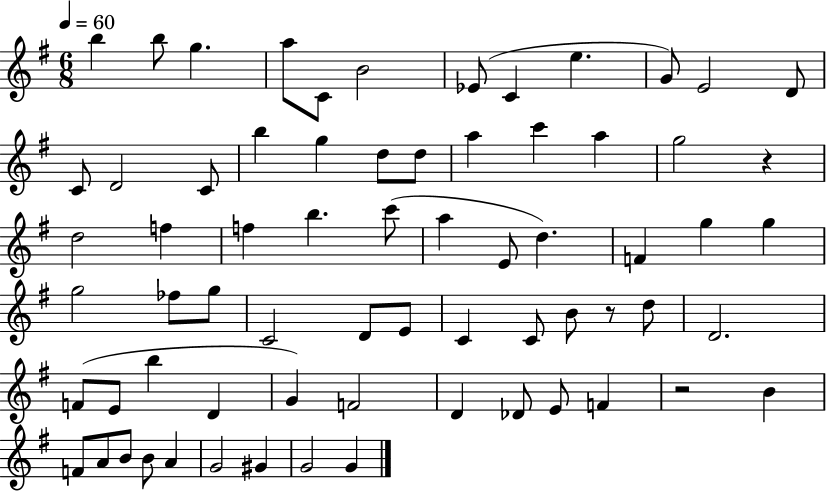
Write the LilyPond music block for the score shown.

{
  \clef treble
  \numericTimeSignature
  \time 6/8
  \key g \major
  \tempo 4 = 60
  b''4 b''8 g''4. | a''8 c'8 b'2 | ees'8( c'4 e''4. | g'8) e'2 d'8 | \break c'8 d'2 c'8 | b''4 g''4 d''8 d''8 | a''4 c'''4 a''4 | g''2 r4 | \break d''2 f''4 | f''4 b''4. c'''8( | a''4 e'8 d''4.) | f'4 g''4 g''4 | \break g''2 fes''8 g''8 | c'2 d'8 e'8 | c'4 c'8 b'8 r8 d''8 | d'2. | \break f'8( e'8 b''4 d'4 | g'4) f'2 | d'4 des'8 e'8 f'4 | r2 b'4 | \break f'8 a'8 b'8 b'8 a'4 | g'2 gis'4 | g'2 g'4 | \bar "|."
}